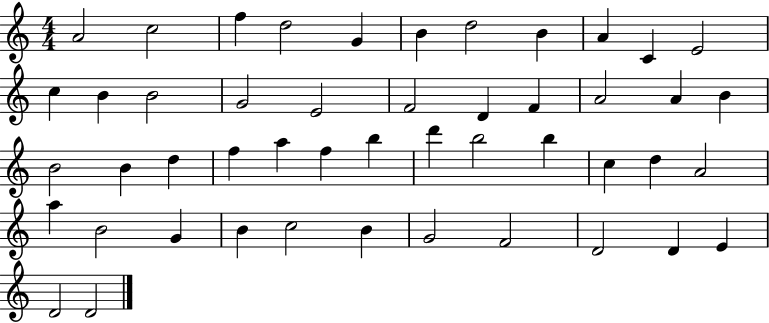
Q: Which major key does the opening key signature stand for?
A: C major